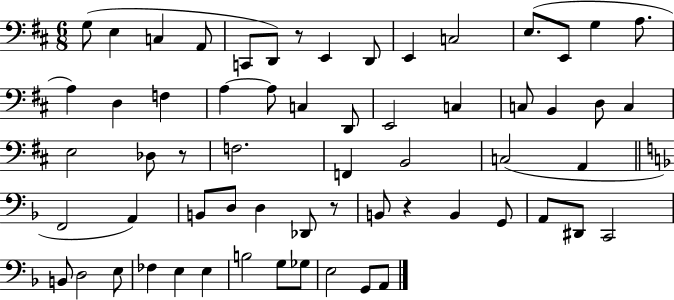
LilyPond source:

{
  \clef bass
  \numericTimeSignature
  \time 6/8
  \key d \major
  g8( e4 c4 a,8 | c,8 d,8) r8 e,4 d,8 | e,4 c2 | e8.( e,8 g4 a8. | \break a4) d4 f4 | a4~ a8 c4 d,8 | e,2 c4 | c8 b,4 d8 c4 | \break e2 des8 r8 | f2. | f,4 b,2 | c2( a,4 | \break \bar "||" \break \key d \minor f,2 a,4) | b,8 d8 d4 des,8 r8 | b,8 r4 b,4 g,8 | a,8 dis,8 c,2 | \break b,8 d2 e8 | fes4 e4 e4 | b2 g8 ges8 | e2 g,8 a,8 | \break \bar "|."
}